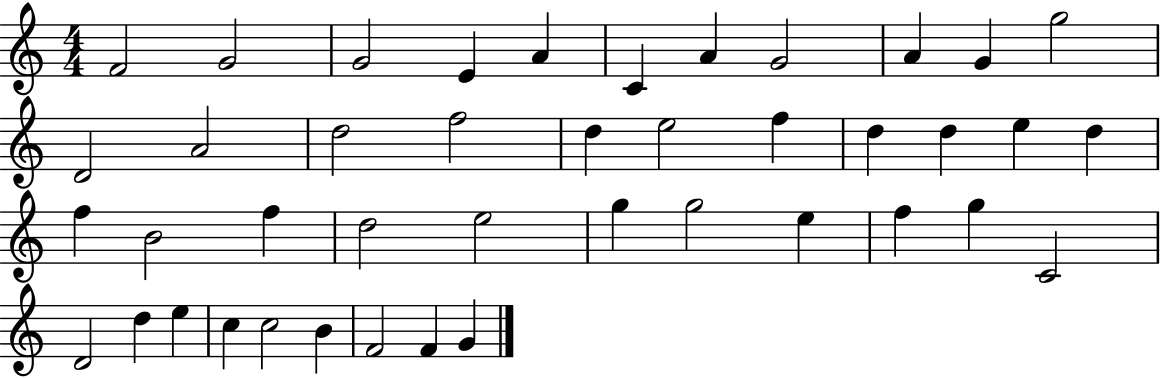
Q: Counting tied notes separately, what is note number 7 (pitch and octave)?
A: A4